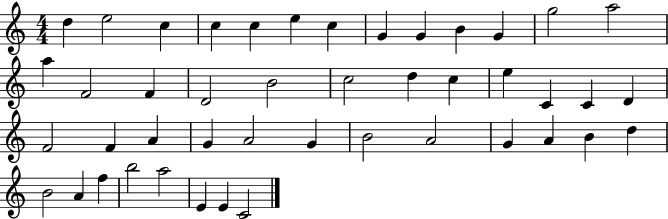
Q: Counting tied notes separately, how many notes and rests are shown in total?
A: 45